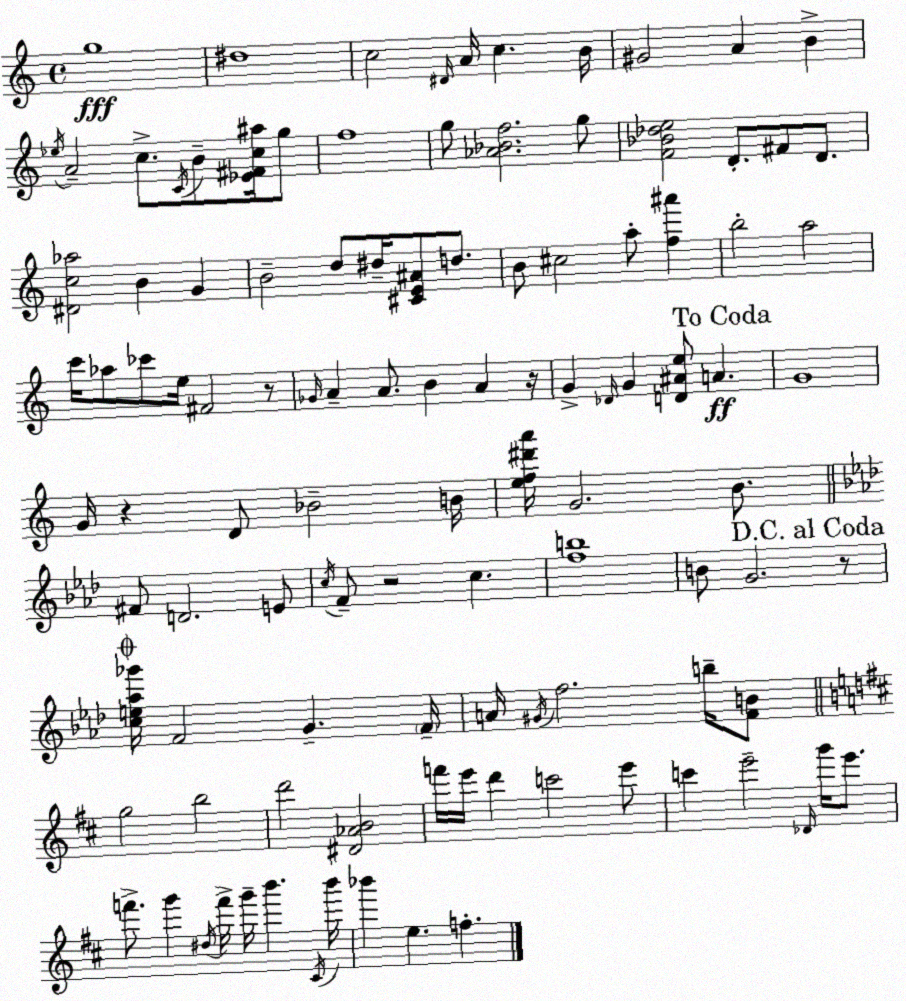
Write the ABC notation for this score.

X:1
T:
M:C
L:1/8
K:C
!fff!g8 | ^d8 | c4 {^D/2} A/2 c3 B/2 | ^G4 A2 !accent!B2 |
{/_e/2} !tenuto!A4 !accent!c3/2 {/C/2} !tenuto!B [_E^Fc^a]/2 g | f8 | g [_A_Bf]6 g | [F_B_de]4 .=D3/2 ^F =D3/2 |
[^Dc_a]4 B2 G2 | !tenuto!B4 d !tenuto!^d/2 [^CE^A] =d3/2 | B ^c4 .a [f^a']2 | .b4 a4 |
c'/2 _a _c' e/2 ^F4 z | {_G/2} !tenuto!A2 A3/2 B2 A2 z/2 | !accent!G2 {_D/2} G2 [=D^Ae] !ff!=A3 "^To Coda"| G8 |
G/2 z2 D !tenuto!_B4 =B/2 | [ef^d'a']/2 G6 B3/2 ||
K:Ab
^F =D6 =E | {/c/2} !tenuto!F z4 c3 | [f=b]8 | =B G6 z "^D.C. al Coda"|
!coda![c=ea_g']/2 F4 !tenuto!=G3 !tenuto!F/2 | =A/2 {/^G/2} f6 !tenuto!=b/2 [F=B] ||
K:D
g4 b4 | d'4 [^D_AB]4 | =f'/2 e'/2 d'2 =c'4 e' | =c'2 !tenuto!e'4 {_D/2} g'/2 e'3/2 |
!accent!=f'3/2 g'2 {/^d/2} !accent!=f'/2 !tenuto!g'/2 b'3 {/C/2} b'/2 | _b'2 e3 .=f3 |]